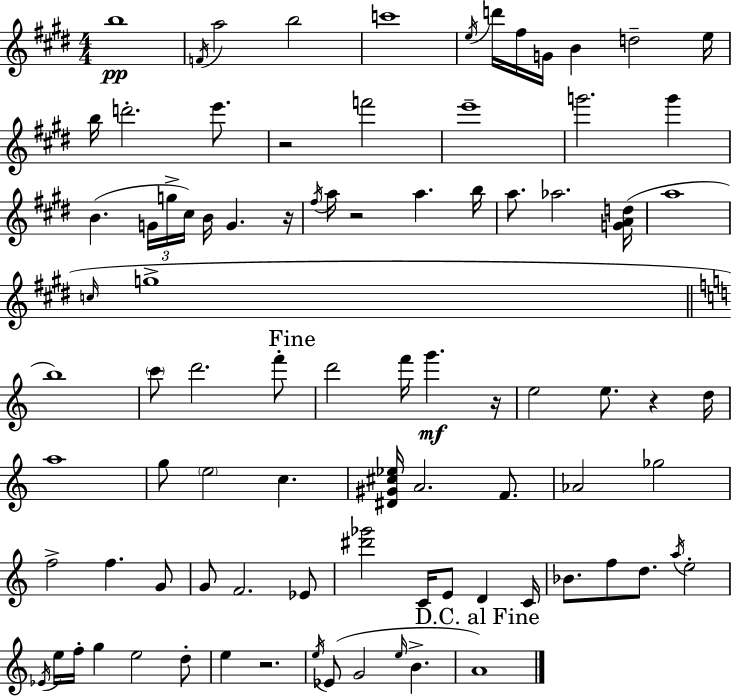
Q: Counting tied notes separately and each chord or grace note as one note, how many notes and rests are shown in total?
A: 89